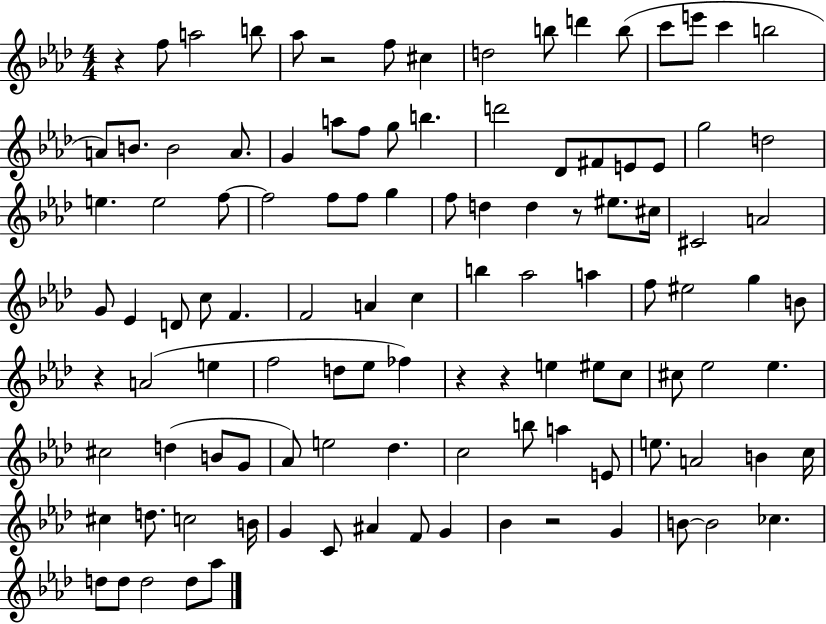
{
  \clef treble
  \numericTimeSignature
  \time 4/4
  \key aes \major
  r4 f''8 a''2 b''8 | aes''8 r2 f''8 cis''4 | d''2 b''8 d'''4 b''8( | c'''8 e'''8 c'''4 b''2 | \break a'8) b'8. b'2 a'8. | g'4 a''8 f''8 g''8 b''4. | d'''2 des'8 fis'8 e'8 e'8 | g''2 d''2 | \break e''4. e''2 f''8~ | f''2 f''8 f''8 g''4 | f''8 d''4 d''4 r8 eis''8. cis''16 | cis'2 a'2 | \break g'8 ees'4 d'8 c''8 f'4. | f'2 a'4 c''4 | b''4 aes''2 a''4 | f''8 eis''2 g''4 b'8 | \break r4 a'2( e''4 | f''2 d''8 ees''8 fes''4) | r4 r4 e''4 eis''8 c''8 | cis''8 ees''2 ees''4. | \break cis''2 d''4( b'8 g'8 | aes'8) e''2 des''4. | c''2 b''8 a''4 e'8 | e''8. a'2 b'4 c''16 | \break cis''4 d''8. c''2 b'16 | g'4 c'8 ais'4 f'8 g'4 | bes'4 r2 g'4 | b'8~ b'2 ces''4. | \break d''8 d''8 d''2 d''8 aes''8 | \bar "|."
}